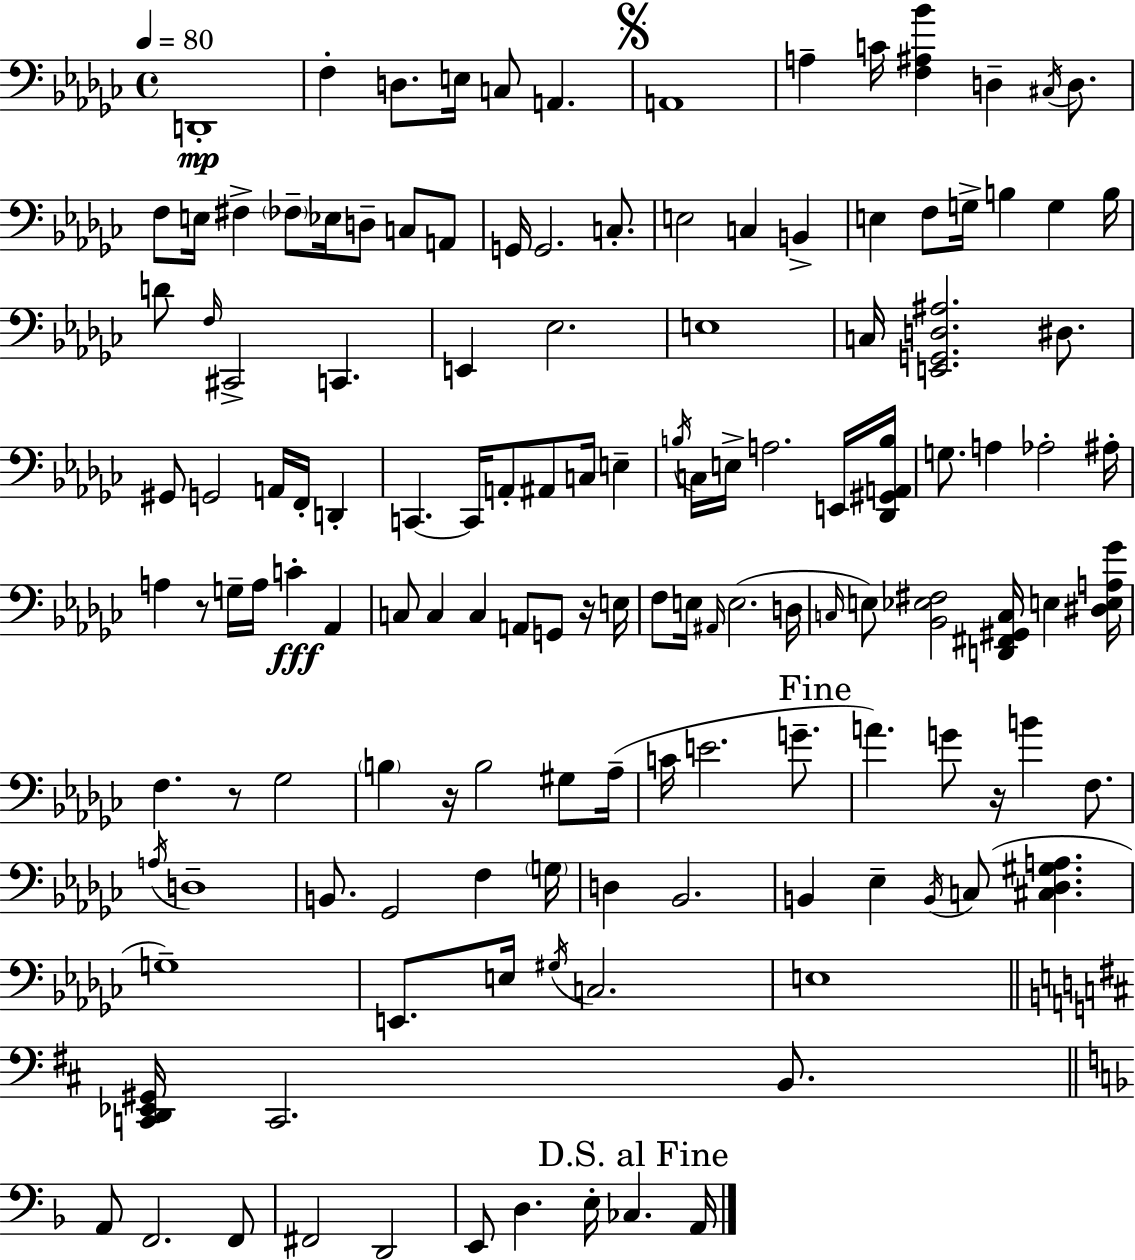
X:1
T:
M:C
L:1/8
Q:1/4=80
K:Ebm clef=bass
!mp!.=D,,8 | .F,2 =D,3/2 =E,/2 =C, =A,,3 !segno!| =A,,8 | !tenuto!=A,2 =C/2 [F,^A,B]2 !tenuto!=D,2 {/^C,/2} =D,3/2 |
F, =E,/2 !accent!^F,2 !tenuto!_F, _E,/2 !tenuto!=D, =C, =A,, | =G,,/2 =G,,6 .=C,3/2 | =E,4 =C,2 !accent!=B,,2 | =E,2 F, !accent!=G,/2 =B,2 =G,2 =B,/2 |
=D {F,/2} !accent!^C,,4 =C,,3 | =E,,2 _E,6 | =E,8 | =C,/2 [=E,,=G,,=D,^A,]6 ^D,3/2 |
^G,, =G,,4 =A,,/2 .F,,/2 .=D,,2 | =C,,3- =C,,/2 .=A,, ^A,, =C,/2 !tenuto!=E,2 | {/=B,/2} =C,/2 !accent!=E,/2 =A,6 =E,,/2 [D,,^G,,=A,,=B,]/2 | =G,3/2 =A,2 ._A,4 .^A,/2 |
=A,2 z !tenuto!=G,/2 =A,/2 !fff!.=C2 _A,,2 | =C, =C,2 =C,2 =A,, =G,, z/2 =E,/2 | F, =E,/2 {^A,,/2} (=E,6 =D,/2 | {=C,/2} =E,) [B,,_E,^F,]4 [=D,,^F,,^G,,=C,]/2 =E,2 [^D,=E,=A,_G]/2 |
F,3 z G,4 | =B,2 z/2 =B,4 ^G, (!tenuto!A,/2 | =C/2 =E6 !tenuto!=G3/2 "^Fine"| =A3) =G z/2 =B2 F,3/2 |
{/=A,/2} !tenuto!=D,8 | =B,,3/2 G,,4 F,2 =G,/2 | =D,2 B,,6 | =B,,2 !tenuto!E,2 {/=B,,/2} (=C, [^C,D,^G,=A,]3 |
!tenuto!=G,8) | =E,,3/2 =E,/2 {/^G,/2} =C,6 | =E,8 ||
K:D clef=bass
[=C,,D,,_E,,^G,,]/2 =C,,6 B,,3/2 ||
K:F clef=bass
A,, F,,6 F,, | ^F,,4 D,,4 | E,, D,3 .E,/2 _C,3 A,,/2 "^D.S. al Fine"|]